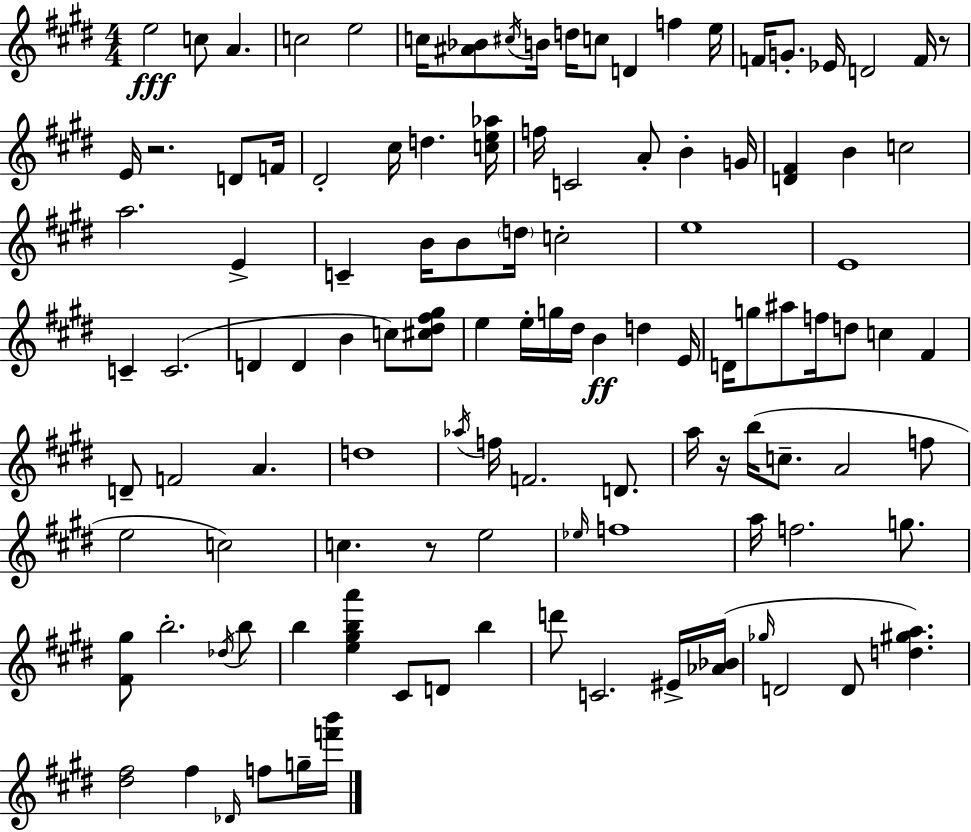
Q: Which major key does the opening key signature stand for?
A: E major